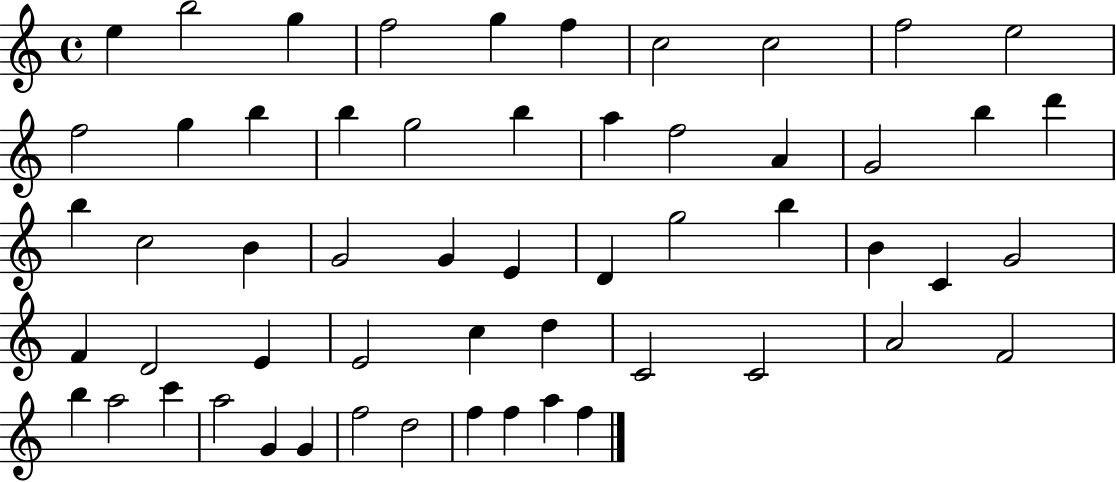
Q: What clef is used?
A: treble